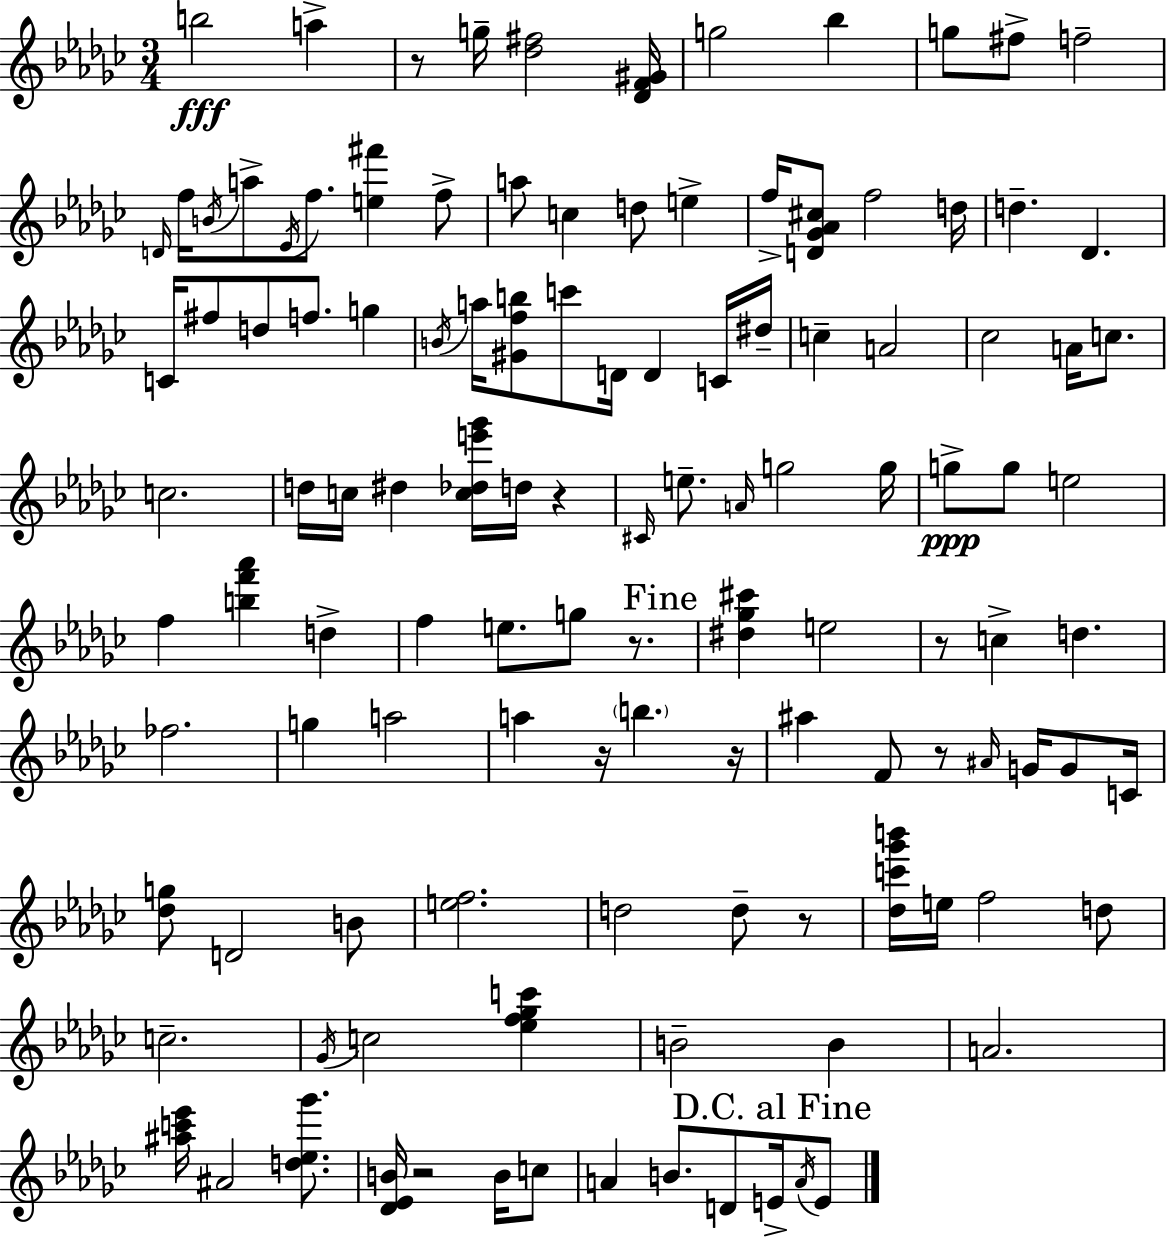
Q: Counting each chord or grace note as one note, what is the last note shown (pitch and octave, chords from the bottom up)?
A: E4